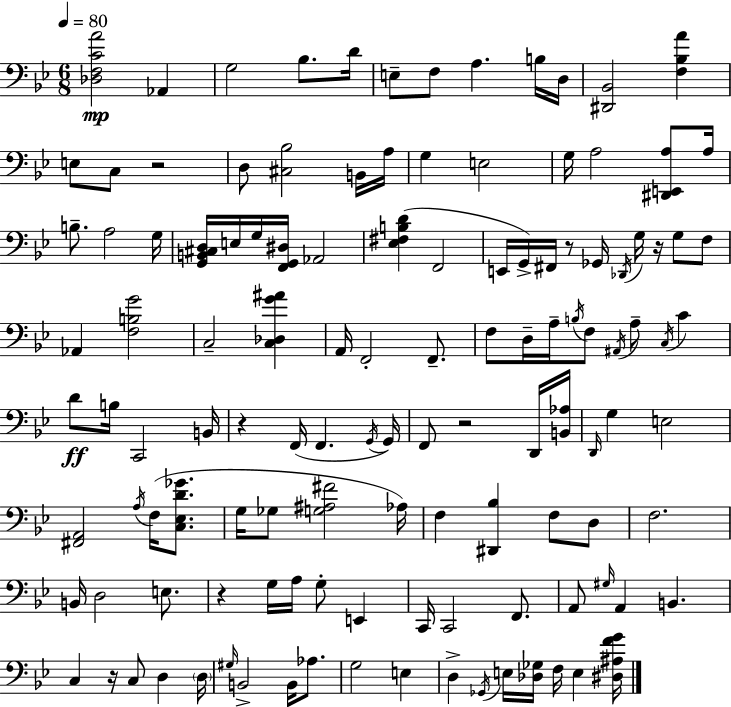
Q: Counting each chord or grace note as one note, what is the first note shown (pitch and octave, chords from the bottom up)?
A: [Db3,F3,C4,A4]